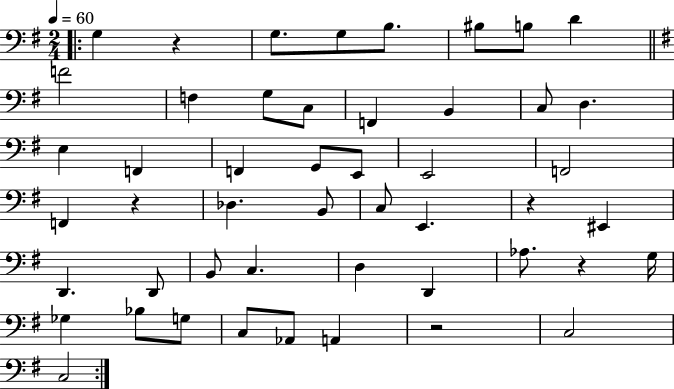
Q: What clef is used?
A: bass